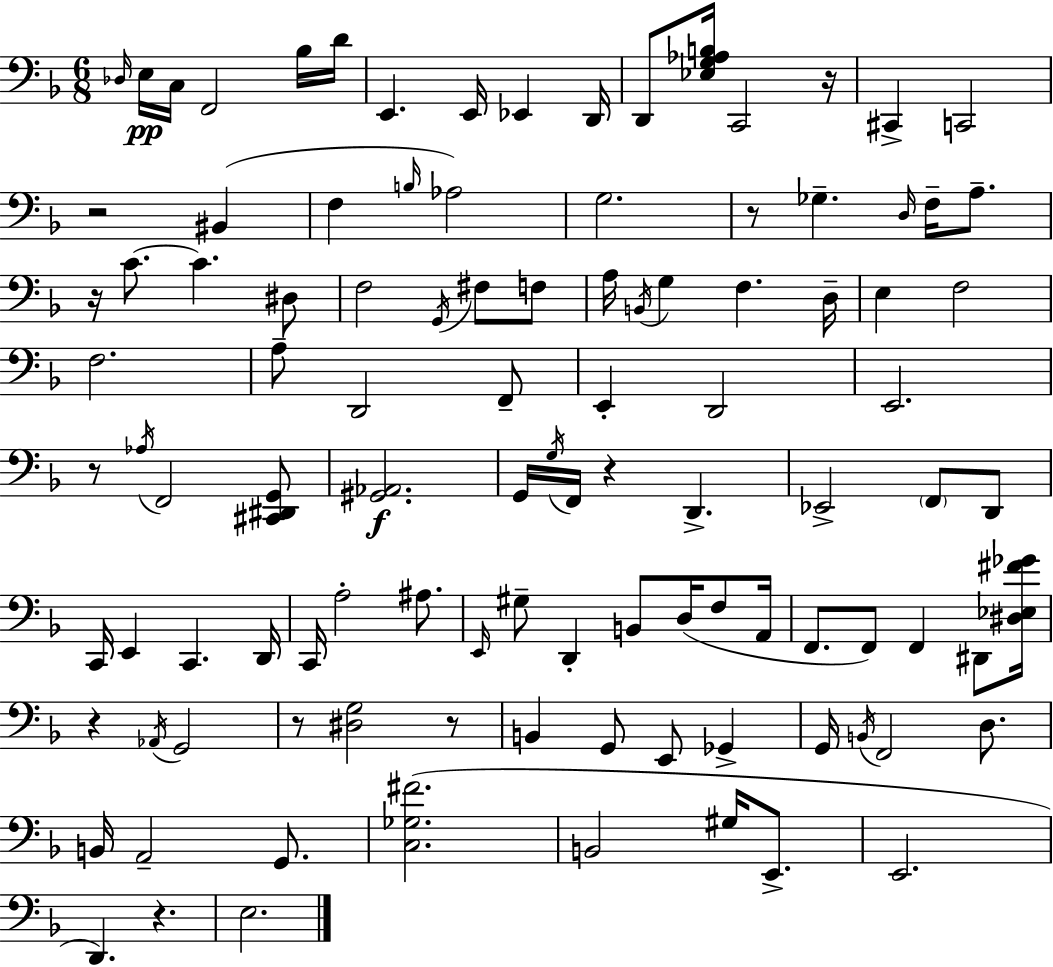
{
  \clef bass
  \numericTimeSignature
  \time 6/8
  \key f \major
  \grace { des16 }\pp e16 c16 f,2 bes16 d'16 | e,4. e,16 ees,4 d,16 | d,8 <ees g aes b>16 c,2 r16 | cis,4-> c,2 | \break r2 bis,4( | f4 \grace { b16 }) aes2 | g2. | r8 ges4.-- \grace { d16 } f16-- a8.-- | \break r16 c'8.~ c'4. dis8 | f2 \acciaccatura { g,16 } fis8 f8 | a16 \acciaccatura { b,16 } g4 f4. d16-- | e4 f2 | \break f2. | a8-- d,2 f,8-- | e,4-. d,2 | e,2. | \break r8 \acciaccatura { aes16 } f,2 <cis, dis, g,>8 | <gis, aes,>2.\f | g,16 \acciaccatura { g16 } f,16 r4 d,4.-> | ees,2-> \parenthesize f,8 d,8 | \break c,16 e,4 c,4. d,16 | c,16 a2-. ais8. | \grace { e,16 } gis8-- d,4-. b,8 d16( f8 a,16 | f,8. f,8) f,4 dis,8 <dis ees fis' ges'>16 | \break r4 \acciaccatura { aes,16 } g,2 | r8 <dis g>2 r8 | b,4 g,8 e,8 ges,4-> | g,16 \acciaccatura { b,16 } f,2 d8. | \break b,16 a,2-- g,8. | <c ges fis'>2.( | b,2 gis16 e,8.-> | e,2. | \break d,4.) r4. | e2. | \bar "|."
}